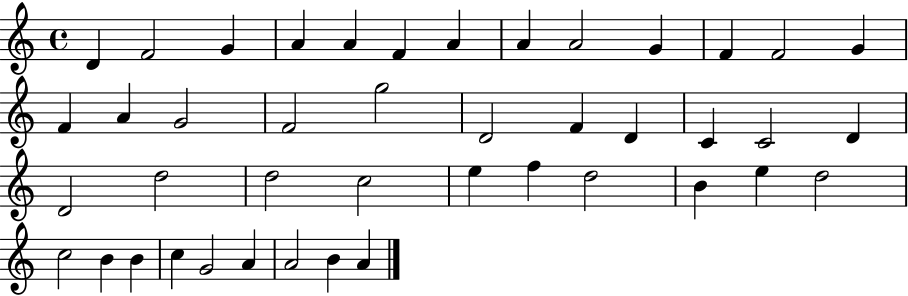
D4/q F4/h G4/q A4/q A4/q F4/q A4/q A4/q A4/h G4/q F4/q F4/h G4/q F4/q A4/q G4/h F4/h G5/h D4/h F4/q D4/q C4/q C4/h D4/q D4/h D5/h D5/h C5/h E5/q F5/q D5/h B4/q E5/q D5/h C5/h B4/q B4/q C5/q G4/h A4/q A4/h B4/q A4/q